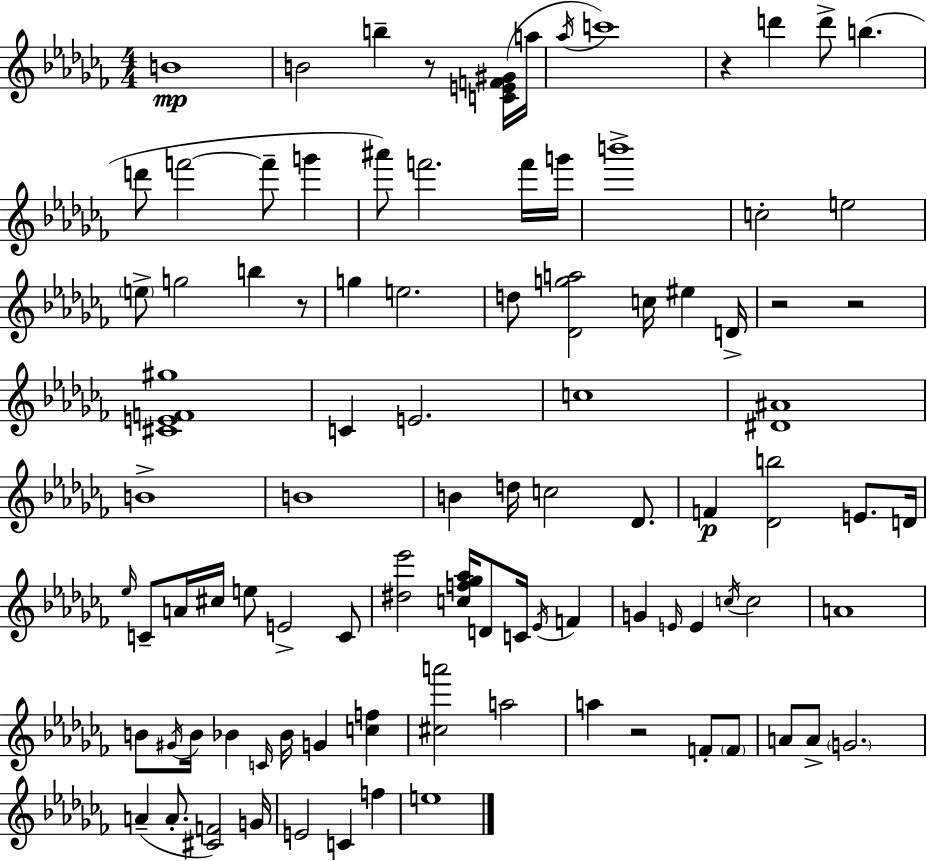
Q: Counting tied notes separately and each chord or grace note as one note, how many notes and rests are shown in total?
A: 95